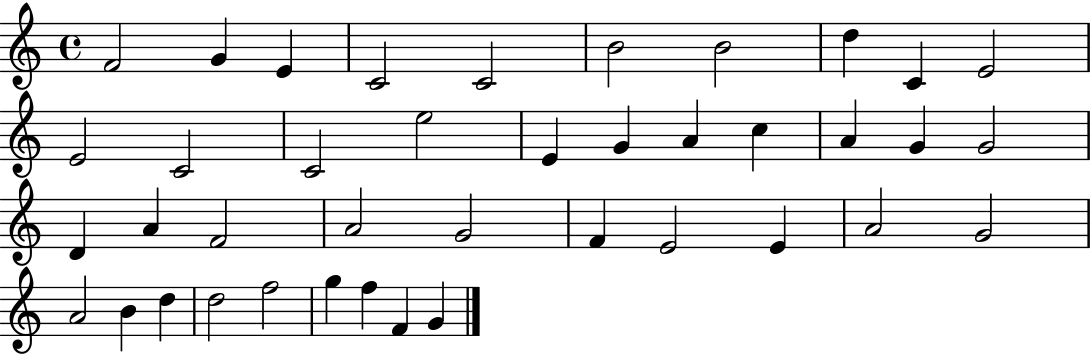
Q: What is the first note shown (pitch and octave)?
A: F4